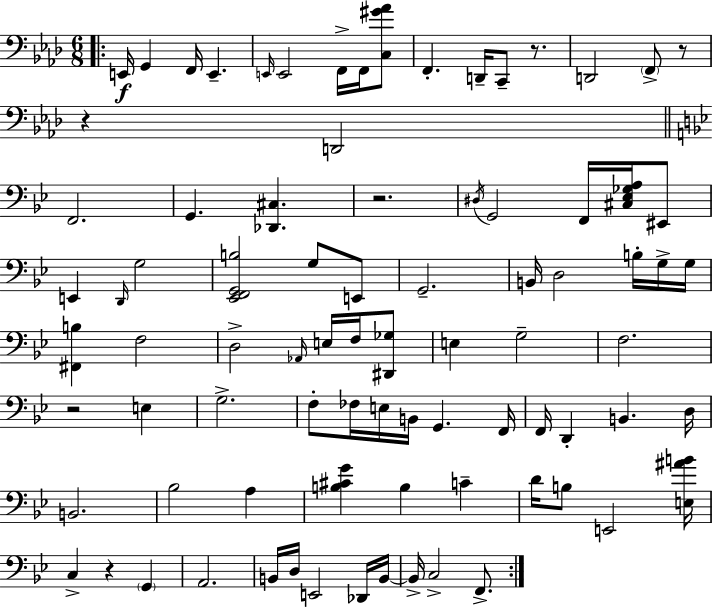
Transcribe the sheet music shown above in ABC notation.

X:1
T:
M:6/8
L:1/8
K:Ab clef=bass
|: !f!=E,,/2 G,,2 F,,/2 !tenuto!=E,,3 | {=E,,/2} =E,,4 !accent!F,,/2 F,,/2 [C,^GA] | .F,,3 !tenuto!=D,,/2 !tenuto!C,, z3/2 | =D,,4 !accent!F,, z |
z2 =D,,4 ||
K:Gm clef=bass
F,,6 | G,,3 [_D,,^C,]3 | z6 | {/^D,/2} G,,4 F,,/2 [^C,E,_G,A,]/2 ^E,, |
=E,,2 {D,,/2} G,4 | [E,,F,,G,,=B,]4 G, =E,, | !tenuto!G,,6 | =B,,/2 D,4 .=B,/2 !accent!G,/2 G,/2 |
[^F,,=B,]2 =F,4 | !accent!D,4 {_A,,/2} =E,/2 F,/2 [^D,,_G,] | =E,2 !tenuto!G,4 | F,6 |
z4 =E,2 | !accent!G,6 | .F, _F,/2 =E,/2 =B,,/2 G,,3 =F,,/2 | F,,/2 .D,,2 =B,,3 D,/2 |
=B,,6 | B,4 A,2 | [=B,^CG]2 =B,2 !tenuto!=C2 | D/2 =B, =E,,4 [=E,^A=B]/2 |
!accent!C,2 z2 G,,2 | A,,6 | =B,,/2 D,/2 =E,,4 _D,,/2 =B,,/2- | !accent!=B,,/2 !accent!C,4 !accent!F,,3/2 :|